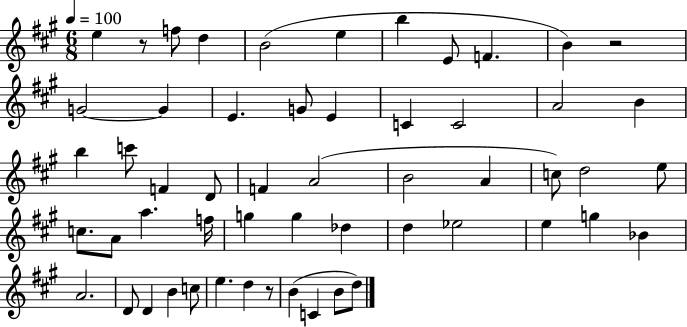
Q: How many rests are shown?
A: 3